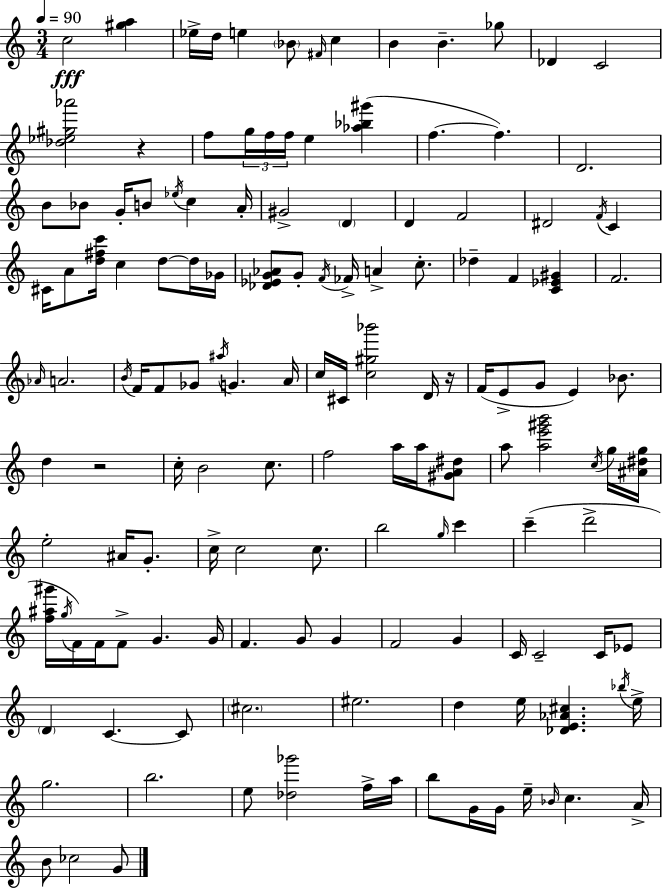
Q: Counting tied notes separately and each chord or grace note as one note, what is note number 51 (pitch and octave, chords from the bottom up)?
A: Db5